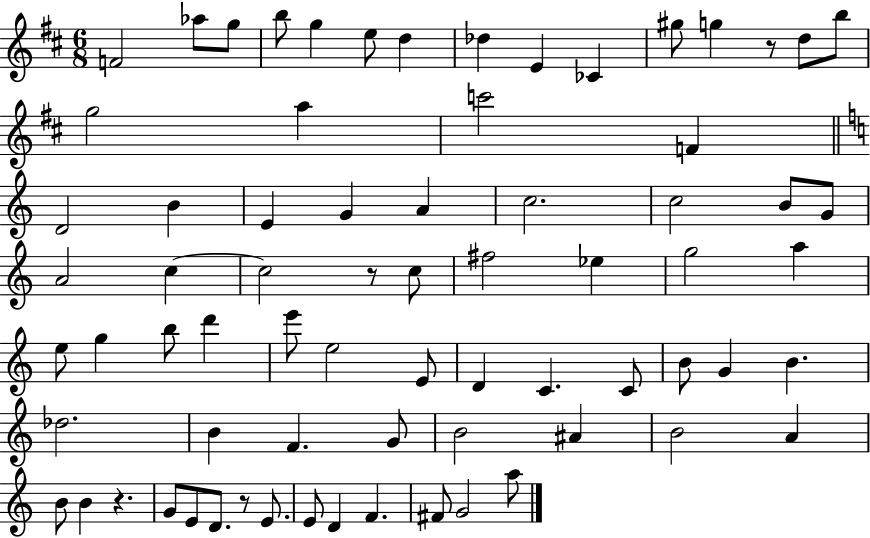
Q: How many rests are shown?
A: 4